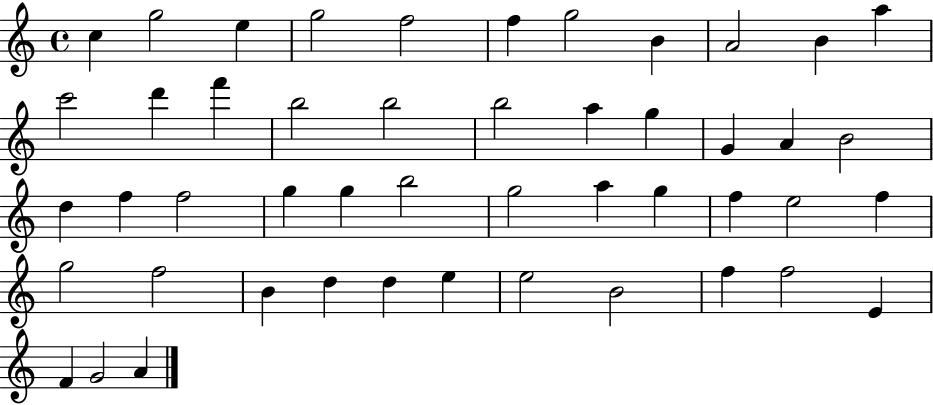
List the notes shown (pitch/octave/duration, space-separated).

C5/q G5/h E5/q G5/h F5/h F5/q G5/h B4/q A4/h B4/q A5/q C6/h D6/q F6/q B5/h B5/h B5/h A5/q G5/q G4/q A4/q B4/h D5/q F5/q F5/h G5/q G5/q B5/h G5/h A5/q G5/q F5/q E5/h F5/q G5/h F5/h B4/q D5/q D5/q E5/q E5/h B4/h F5/q F5/h E4/q F4/q G4/h A4/q